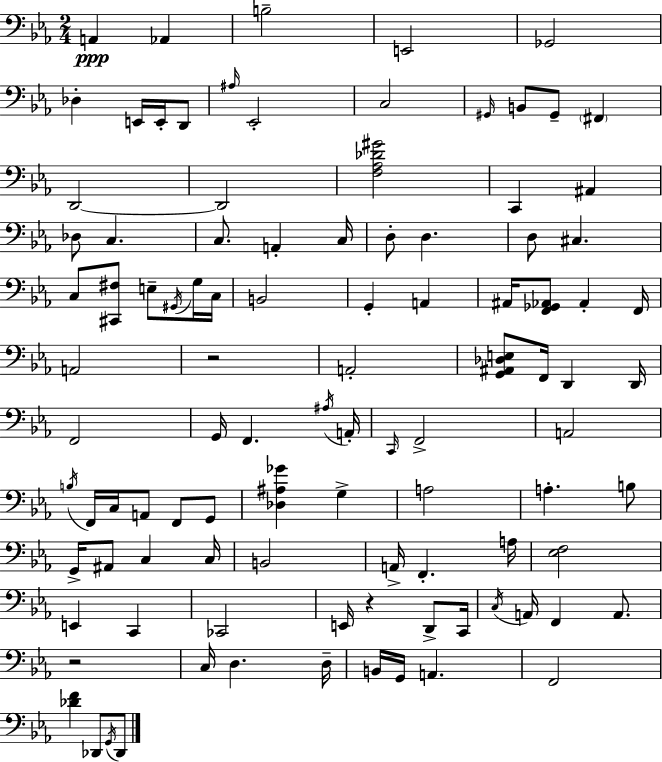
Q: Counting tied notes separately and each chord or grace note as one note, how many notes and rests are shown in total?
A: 101